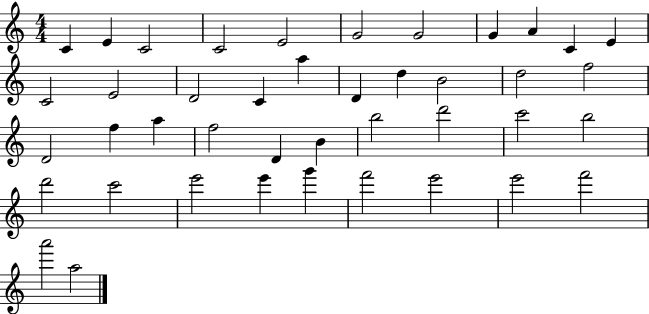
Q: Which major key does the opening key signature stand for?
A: C major